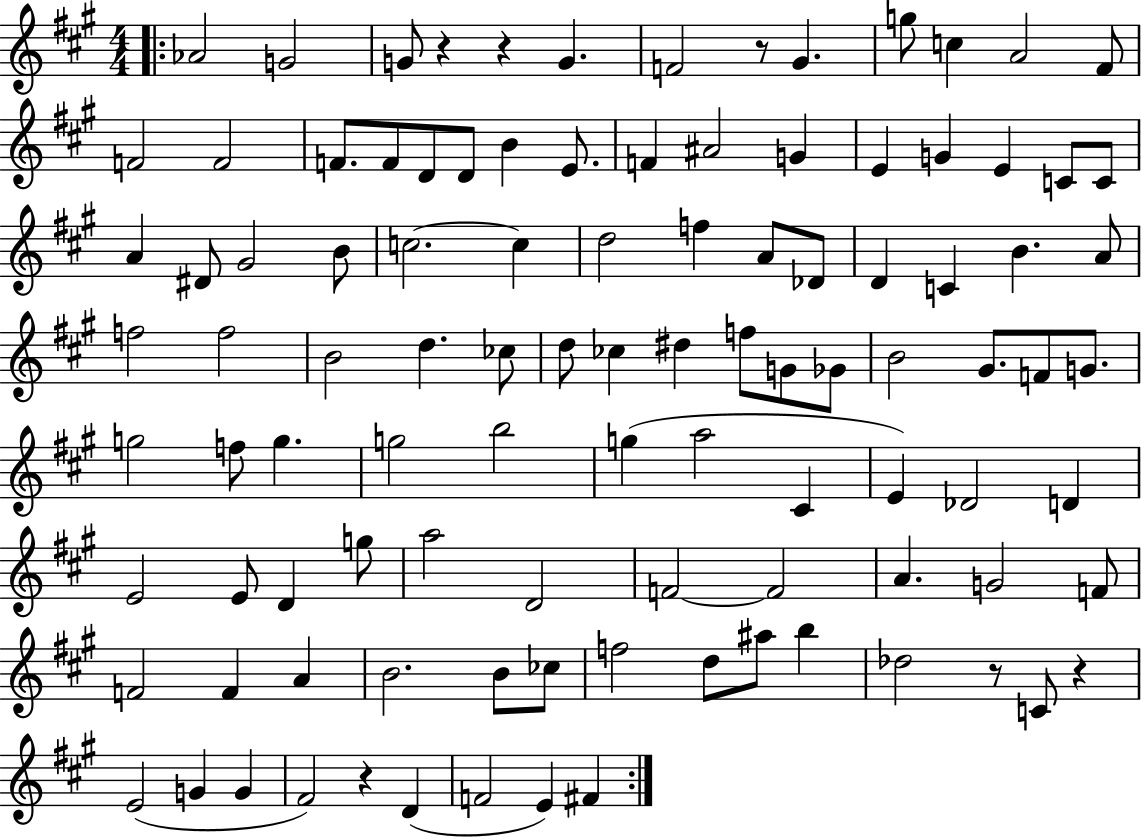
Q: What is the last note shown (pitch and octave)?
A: F#4